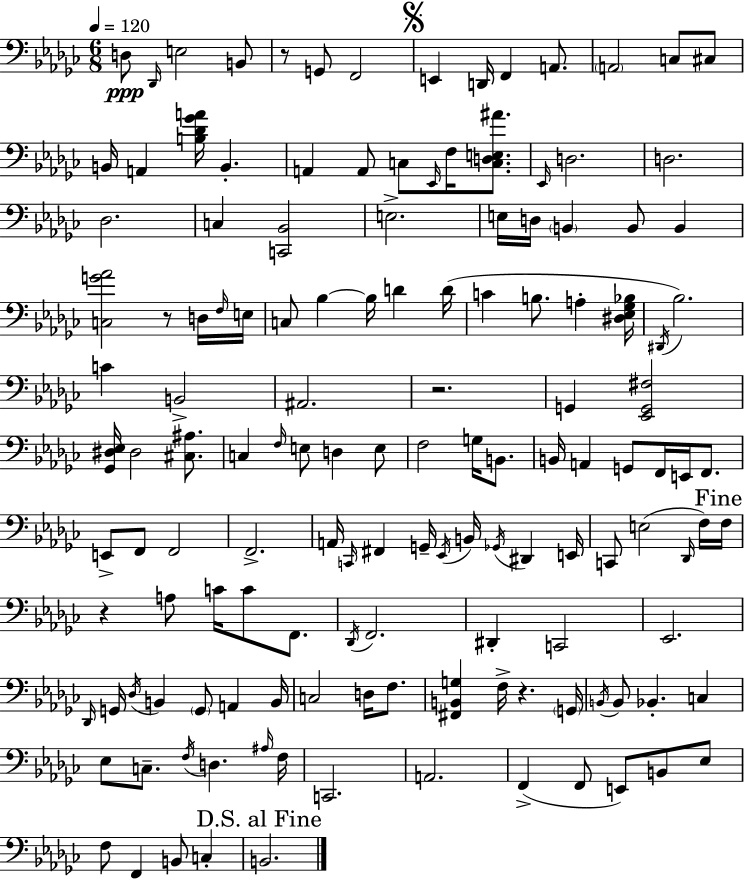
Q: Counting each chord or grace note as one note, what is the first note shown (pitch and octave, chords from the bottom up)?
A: D3